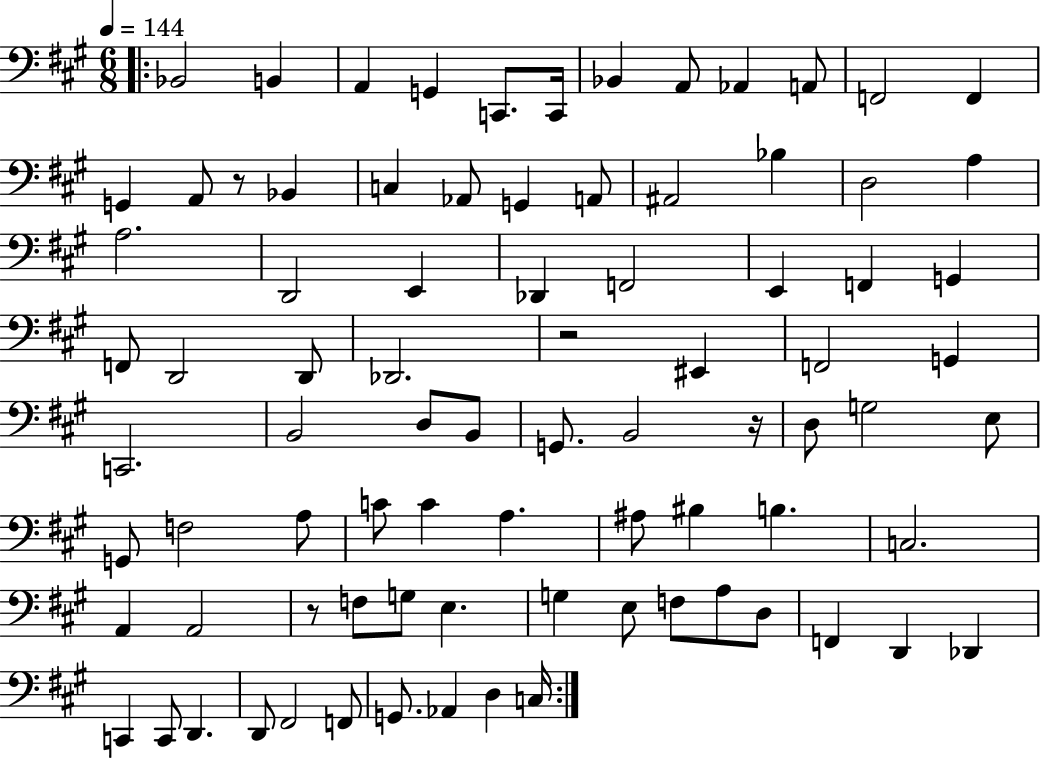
X:1
T:
M:6/8
L:1/8
Q:1/4=144
K:A clef=bass
|: _B,,4 =B,,2 | A,,2 =G,,2 =C,,3/2 =C,,/2 | _B,,2 A,, _A,,2 =A,, | =F,,4 =F,,2 |
=G,,2 A,, z _B,,2 | =C,2 _A,, =G,,2 =A,, | ^A,,4 _B,2 | D,4 A,2 |
A,6 | D,,4 E,,2 | _D,,2 =F,,4 | E,,2 =F,,2 =G,,2 |
=F,, D,,4 D,, | _D,,6 | z4 ^E,,2 | =F,,4 =G,,2 |
=C,,6 | B,,4 D, B,, | =G,,3/2 B,,4 z/2 | D, =G,4 E, |
=G,, =F,4 A, | =C =C2 A,3 | ^A, ^B,2 =B,3 | =C,6 |
A,,2 A,,4 | z =F, =G, E,3 | =G,2 E, =F, A, D, | =F,,2 D,,2 _D,,2 |
=C,,2 =C,, D,,3 | D,, F,,4 =F,, | =G,,3/2 _A,,2 D,2 =C,/2 :|